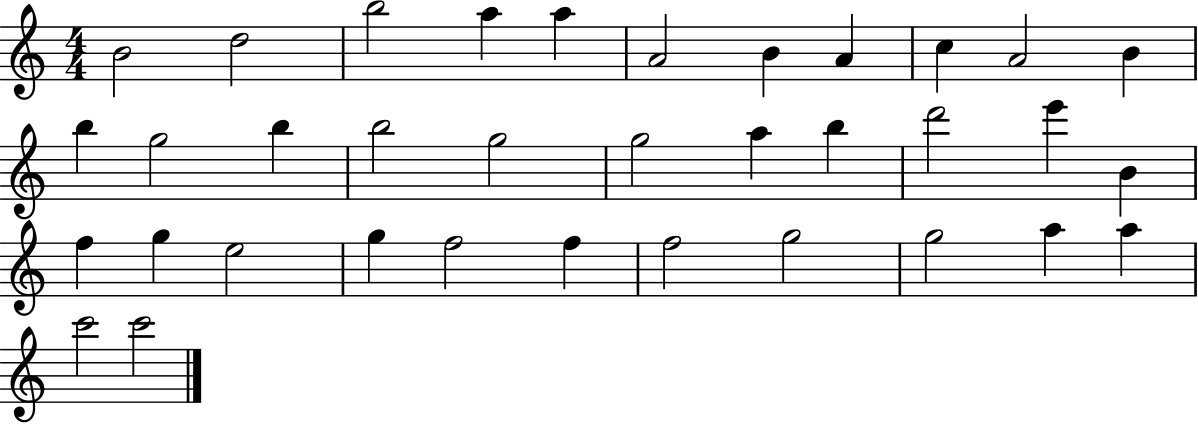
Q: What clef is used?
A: treble